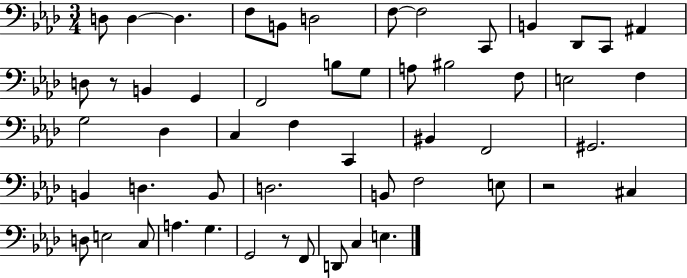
D3/e D3/q D3/q. F3/e B2/e D3/h F3/e F3/h C2/e B2/q Db2/e C2/e A#2/q D3/e R/e B2/q G2/q F2/h B3/e G3/e A3/e B#3/h F3/e E3/h F3/q G3/h Db3/q C3/q F3/q C2/q B#2/q F2/h G#2/h. B2/q D3/q. B2/e D3/h. B2/e F3/h E3/e R/h C#3/q D3/e E3/h C3/e A3/q. G3/q. G2/h R/e F2/e D2/e C3/q E3/q.